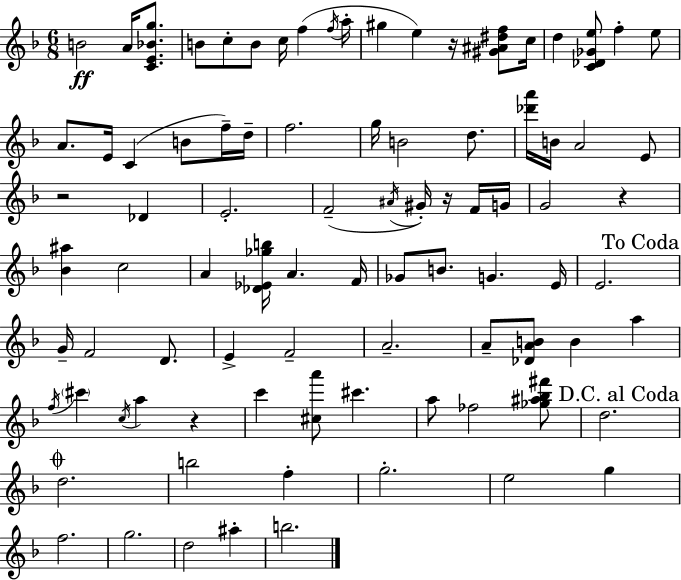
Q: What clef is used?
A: treble